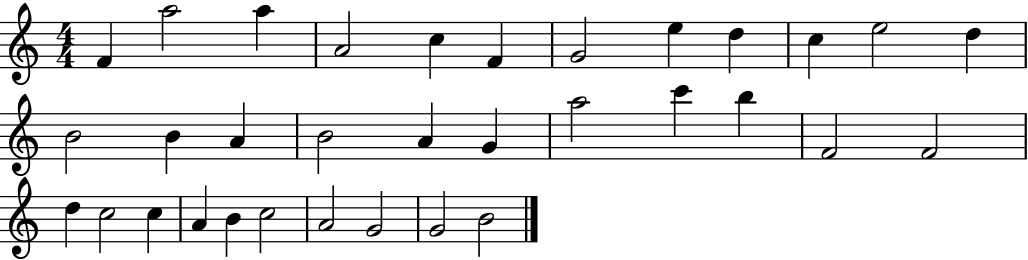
X:1
T:
M:4/4
L:1/8
K:C
F2 a4 a2 | A4 c2 F2 | G4 e2 d2 | c2 e4 d2 |
B4 B2 A2 | B4 A2 G2 | a4 c'2 b2 | F4 F4 |
d2 c4 c2 | A2 B2 c4 | A4 G4 | G4 B4 |]